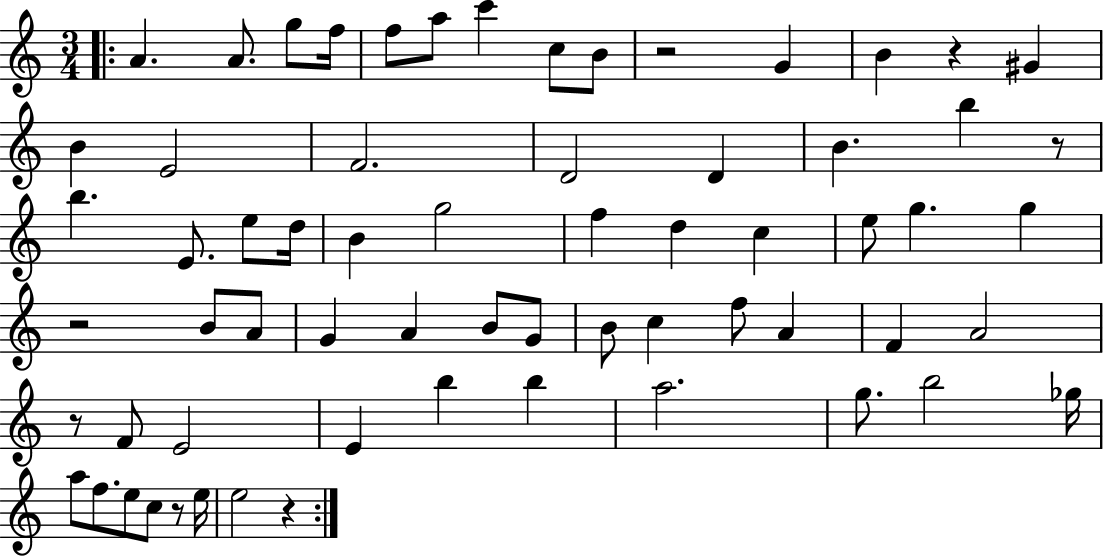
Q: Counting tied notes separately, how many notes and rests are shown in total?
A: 65